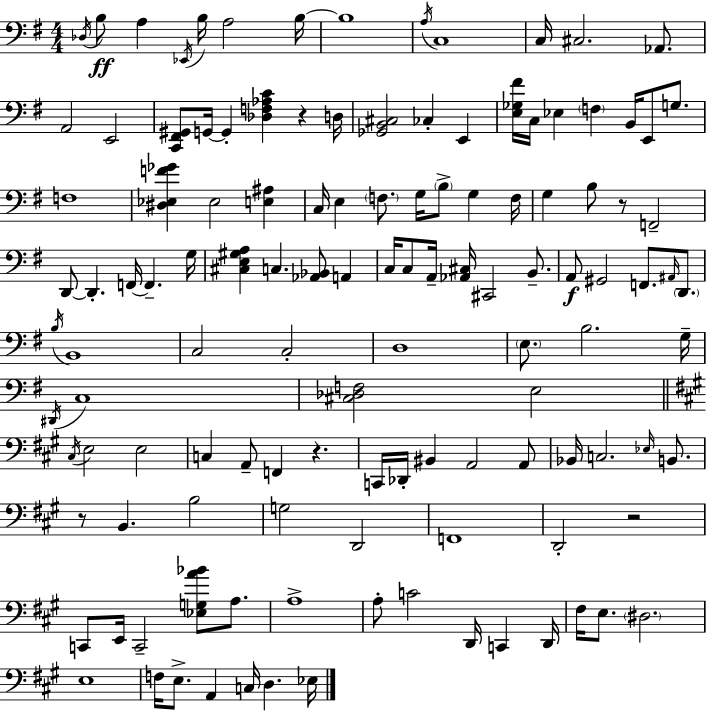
{Db3/s} B3/e A3/q {Eb2/s} B3/s A3/h B3/s B3/w {A3/s} C3/w C3/s C#3/h. Ab2/e. A2/h E2/h [C2,F#2,G#2]/e G2/s G2/q [Db3,F3,Ab3,C4]/q R/q D3/s [Gb2,B2,C#3]/h Cb3/q E2/q [E3,Gb3,F#4]/s C3/s Eb3/q F3/q B2/s E2/e G3/e. F3/w [D#3,Eb3,F4,Gb4]/q Eb3/h [E3,A#3]/q C3/s E3/q F3/e. G3/s B3/e G3/q F3/s G3/q B3/e R/e F2/h D2/e D2/q. F2/s F2/q. G3/s [C#3,E3,G#3,A3]/q C3/q. [Ab2,Bb2]/e A2/q C3/s C3/e A2/s [Ab2,C#3]/s C#2/h B2/e. A2/e G#2/h F2/e. {A#2/s} D2/e. {B3/s} B2/w C3/h C3/h D3/w E3/e. B3/h. G3/s {D#2/s} C3/w [C#3,Db3,F3]/h E3/h {C#3/s} E3/h E3/h C3/q A2/e F2/q R/q. C2/s Db2/s B#2/q A2/h A2/e Bb2/s C3/h. {Eb3/s} B2/e. R/e B2/q. B3/h G3/h D2/h F2/w D2/h R/h C2/e E2/s C2/h [Eb3,G3,A4,Bb4]/e A3/e. A3/w A3/e C4/h D2/s C2/q D2/s F#3/s E3/e. D#3/h. E3/w F3/s E3/e. A2/q C3/s D3/q. Eb3/s